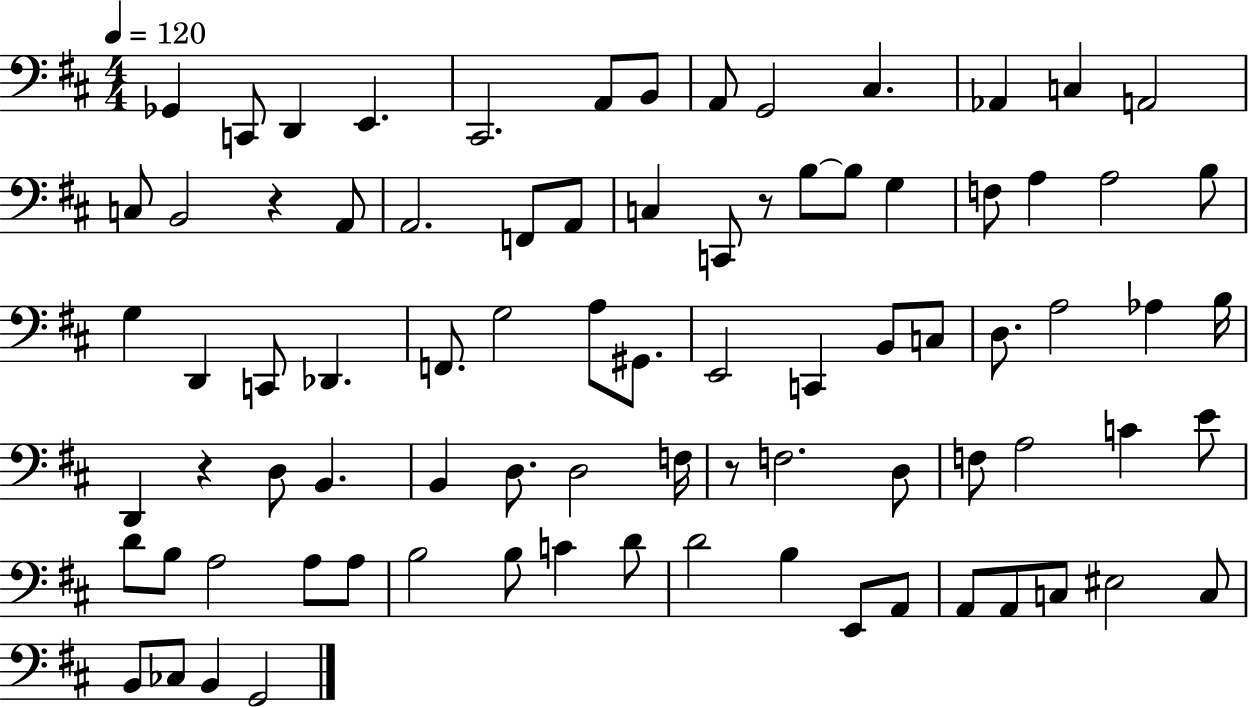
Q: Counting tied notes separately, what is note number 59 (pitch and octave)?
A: B3